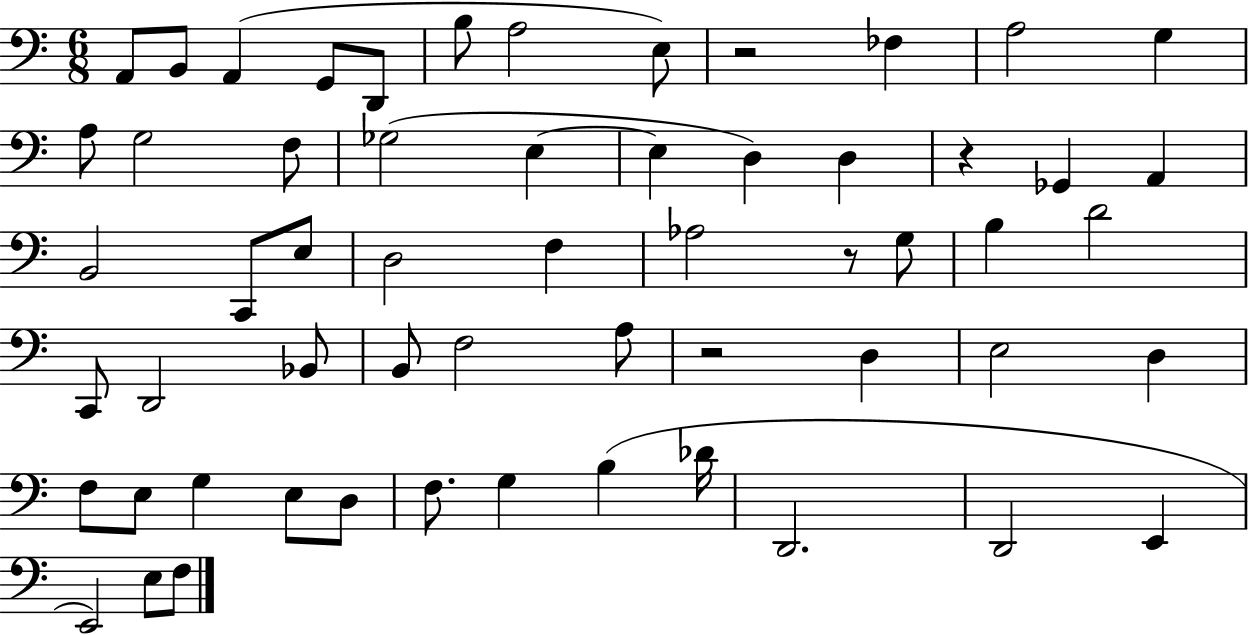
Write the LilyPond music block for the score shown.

{
  \clef bass
  \numericTimeSignature
  \time 6/8
  \key c \major
  a,8 b,8 a,4( g,8 d,8 | b8 a2 e8) | r2 fes4 | a2 g4 | \break a8 g2 f8 | ges2( e4~ | e4 d4) d4 | r4 ges,4 a,4 | \break b,2 c,8 e8 | d2 f4 | aes2 r8 g8 | b4 d'2 | \break c,8 d,2 bes,8 | b,8 f2 a8 | r2 d4 | e2 d4 | \break f8 e8 g4 e8 d8 | f8. g4 b4( des'16 | d,2. | d,2 e,4 | \break e,2) e8 f8 | \bar "|."
}